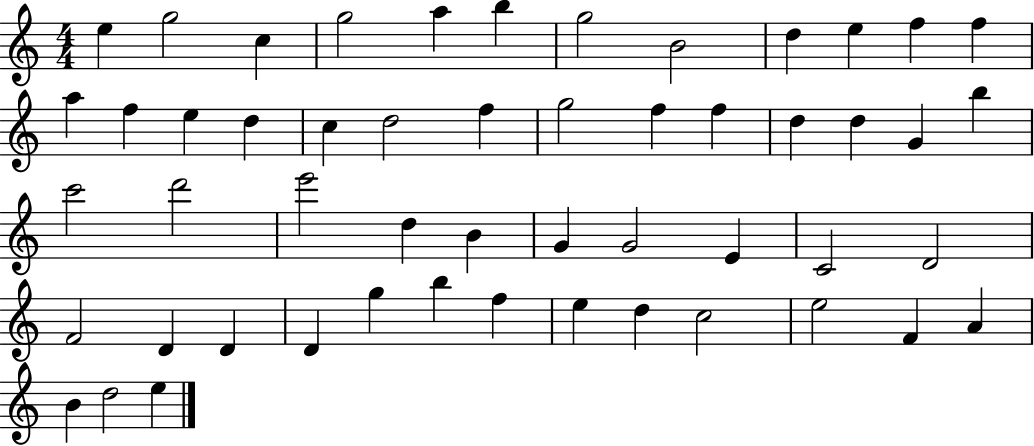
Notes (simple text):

E5/q G5/h C5/q G5/h A5/q B5/q G5/h B4/h D5/q E5/q F5/q F5/q A5/q F5/q E5/q D5/q C5/q D5/h F5/q G5/h F5/q F5/q D5/q D5/q G4/q B5/q C6/h D6/h E6/h D5/q B4/q G4/q G4/h E4/q C4/h D4/h F4/h D4/q D4/q D4/q G5/q B5/q F5/q E5/q D5/q C5/h E5/h F4/q A4/q B4/q D5/h E5/q